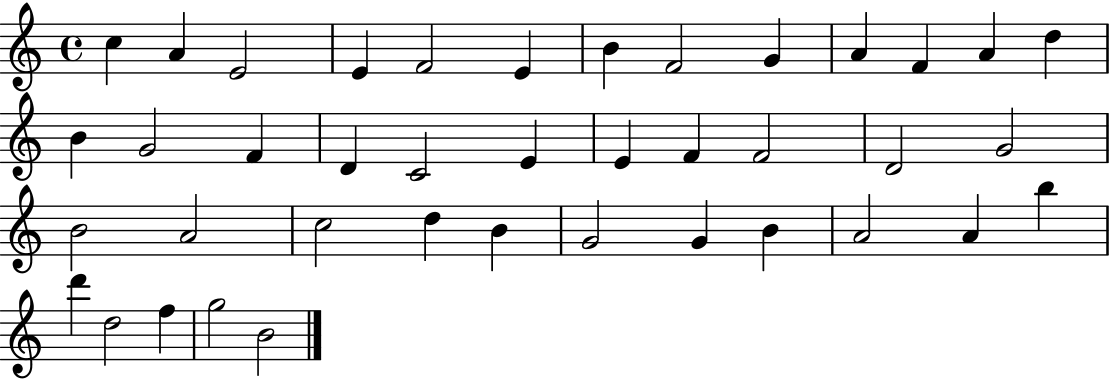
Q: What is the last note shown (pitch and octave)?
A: B4